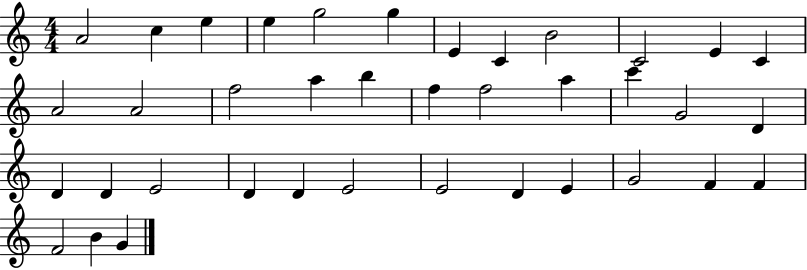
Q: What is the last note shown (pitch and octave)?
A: G4